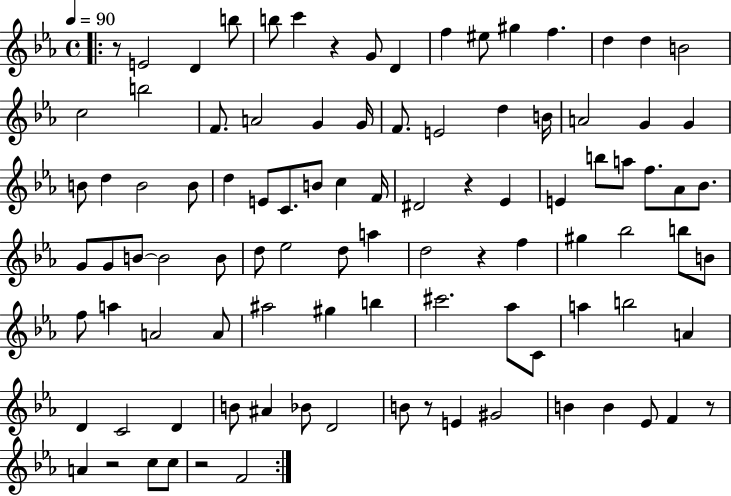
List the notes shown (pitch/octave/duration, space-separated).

R/e E4/h D4/q B5/e B5/e C6/q R/q G4/e D4/q F5/q E#5/e G#5/q F5/q. D5/q D5/q B4/h C5/h B5/h F4/e. A4/h G4/q G4/s F4/e. E4/h D5/q B4/s A4/h G4/q G4/q B4/e D5/q B4/h B4/e D5/q E4/e C4/e. B4/e C5/q F4/s D#4/h R/q Eb4/q E4/q B5/e A5/e F5/e. Ab4/e Bb4/e. G4/e G4/e B4/e B4/h B4/e D5/e Eb5/h D5/e A5/q D5/h R/q F5/q G#5/q Bb5/h B5/e B4/e F5/e A5/q A4/h A4/e A#5/h G#5/q B5/q C#6/h. Ab5/e C4/e A5/q B5/h A4/q D4/q C4/h D4/q B4/e A#4/q Bb4/e D4/h B4/e R/e E4/q G#4/h B4/q B4/q Eb4/e F4/q R/e A4/q R/h C5/e C5/e R/h F4/h